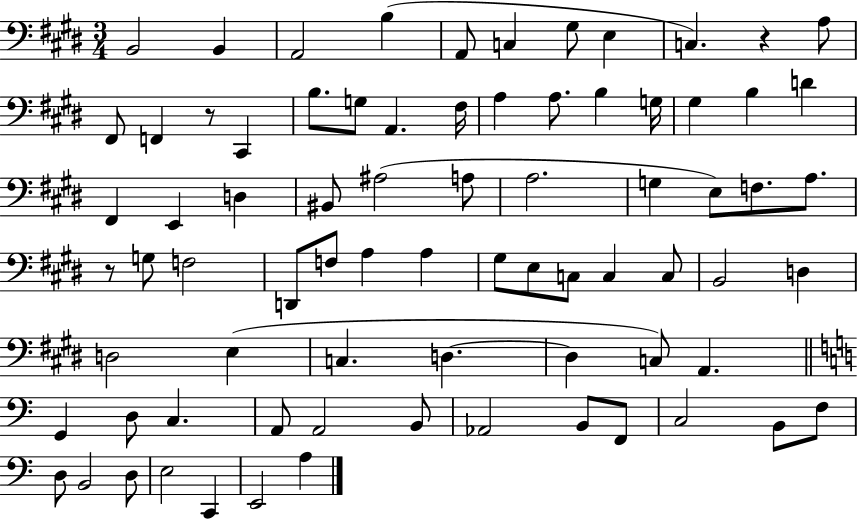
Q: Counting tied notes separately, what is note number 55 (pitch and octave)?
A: A2